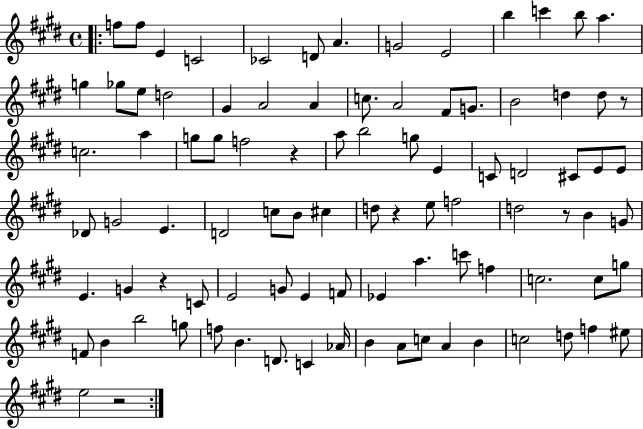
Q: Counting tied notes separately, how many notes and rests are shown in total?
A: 93